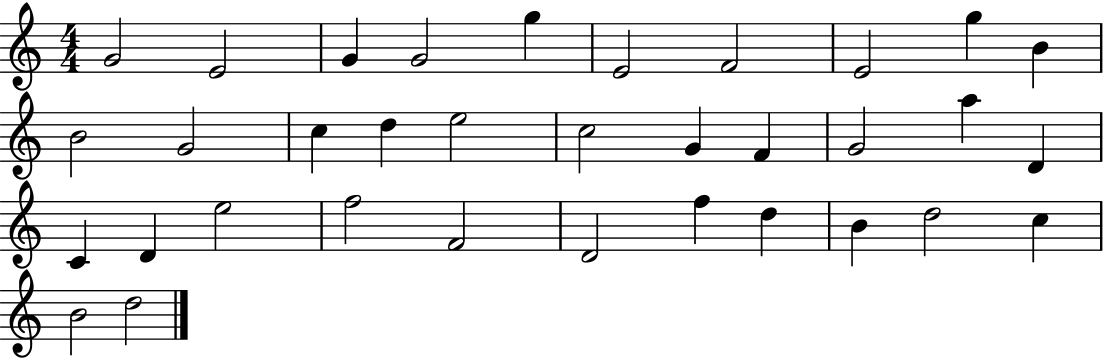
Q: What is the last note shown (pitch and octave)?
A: D5